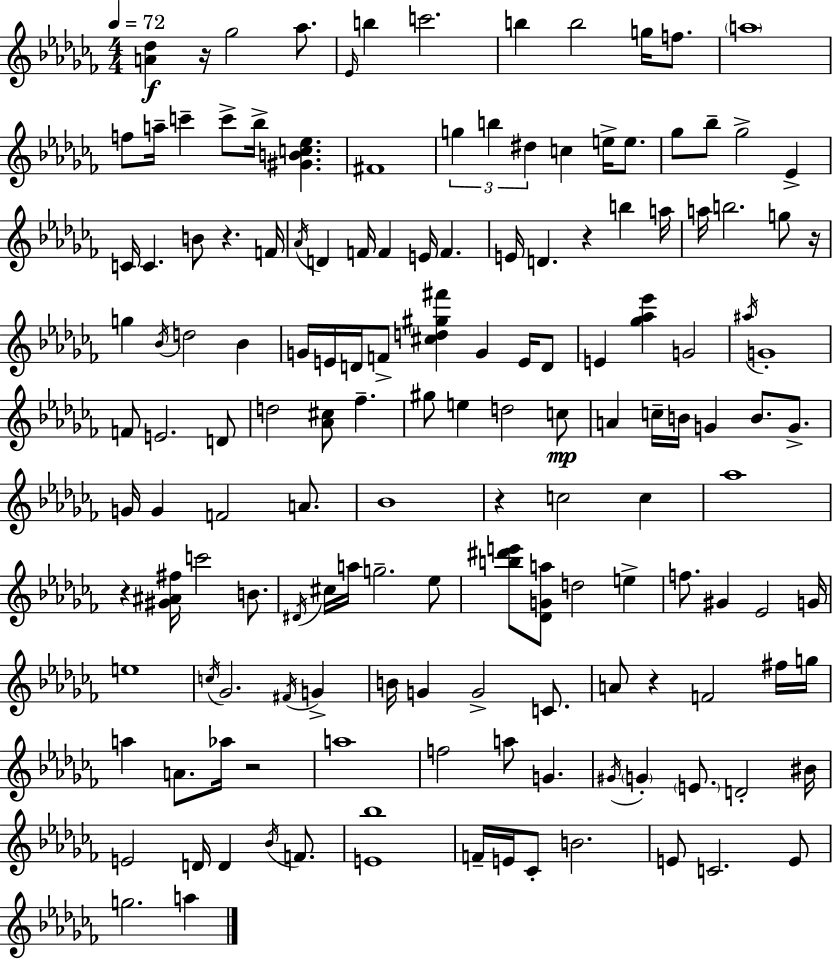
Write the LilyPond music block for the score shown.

{
  \clef treble
  \numericTimeSignature
  \time 4/4
  \key aes \minor
  \tempo 4 = 72
  <a' des''>4\f r16 ges''2 aes''8. | \grace { ees'16 } b''4 c'''2. | b''4 b''2 g''16 f''8. | \parenthesize a''1 | \break f''8 a''16-- c'''4-- c'''8-> bes''16-> <gis' b' c'' ees''>4. | fis'1 | \tuplet 3/2 { g''4 b''4 dis''4 } c''4 e''16-> e''8. | ges''8 bes''8-- ges''2-> ees'4-> | \break c'16 c'4. b'8 r4. f'16 | \acciaccatura { aes'16 } d'4 f'16 f'4 e'16 f'4. | e'16 d'4. r4 b''4 a''16 | a''16 b''2. g''8 r16 | \break g''4 \acciaccatura { bes'16 } d''2 bes'4 | g'16 e'16 d'16 f'8-> <cis'' d'' gis'' fis'''>4 g'4 e'16 d'8 | e'4 <ges'' aes'' ees'''>4 g'2 | \acciaccatura { ais''16 } g'1-. | \break f'8 e'2. d'8 | d''2 <aes' cis''>8 fes''4.-- | gis''8 e''4 d''2 c''8\mp | a'4 c''16-- b'16 g'4 b'8. g'8.-> | \break g'16 g'4 f'2 a'8. | bes'1 | r4 c''2 c''4 | aes''1 | \break r4 <gis' ais' fis''>16 c'''2 b'8. | \acciaccatura { dis'16 } cis''16 a''16 g''2.-- ees''8 | <b'' dis''' e'''>8 <des' g' a''>8 d''2 e''4-> | f''8. gis'4 ees'2 g'16 | \break e''1 | \acciaccatura { c''16 } ges'2. \acciaccatura { fis'16 } g'4-> | b'16 g'4 g'2-> c'8. | a'8 r4 f'2 fis''16 g''16 | \break a''4 a'8. aes''16 r2 | a''1 | f''2 a''8 g'4. | \acciaccatura { gis'16 } \parenthesize g'4-. \parenthesize e'8. d'2-. bis'16 | \break e'2 d'16 d'4 \acciaccatura { bes'16 } f'8. | <e' bes''>1 | f'16-- e'16 ces'8-. b'2. | e'8 c'2. e'8 | \break g''2. a''4 | \bar "|."
}